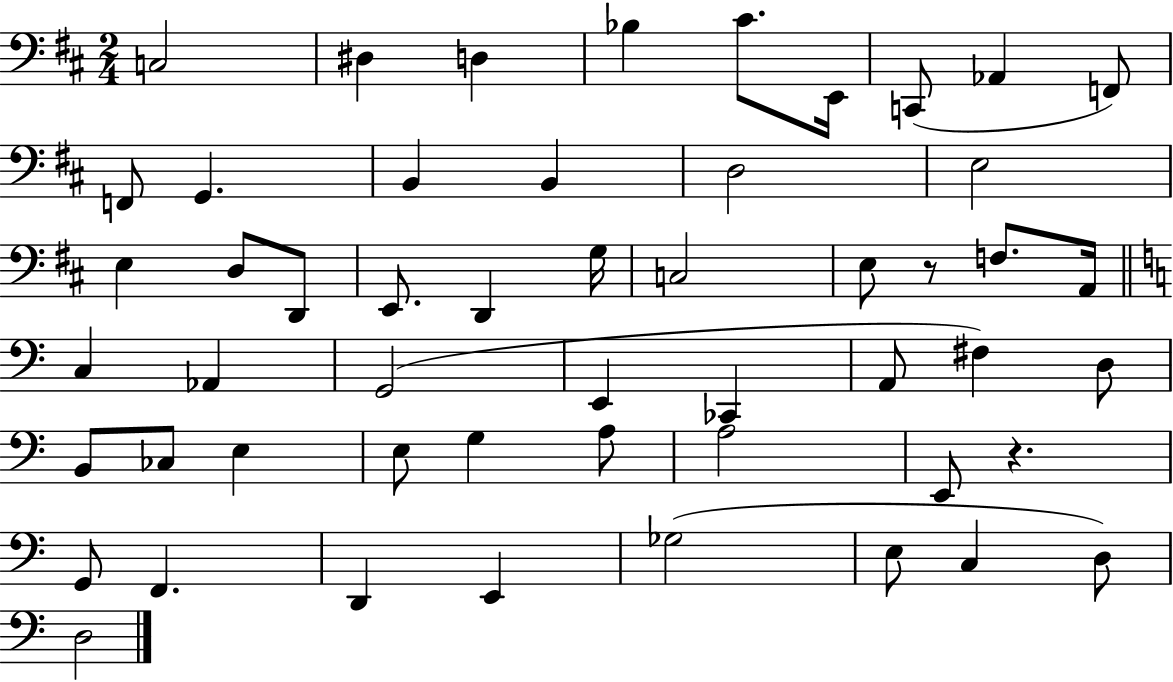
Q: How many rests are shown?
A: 2